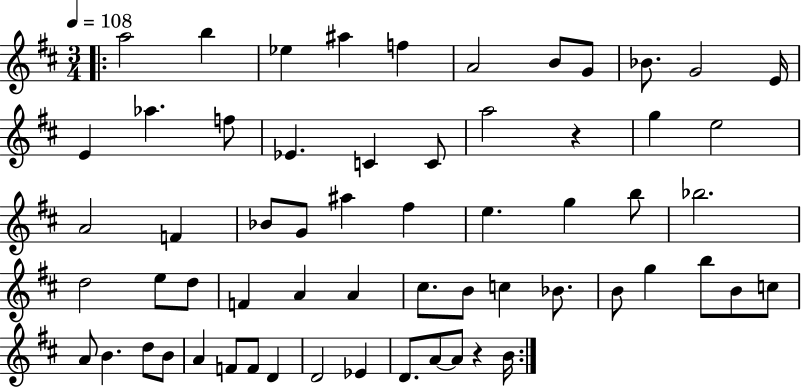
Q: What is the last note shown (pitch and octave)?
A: B4